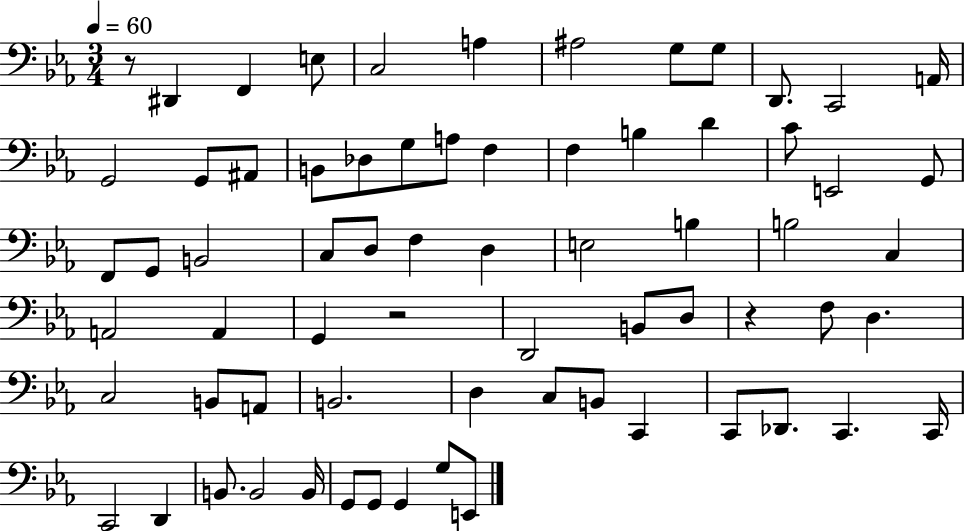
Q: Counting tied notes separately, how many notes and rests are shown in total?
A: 69